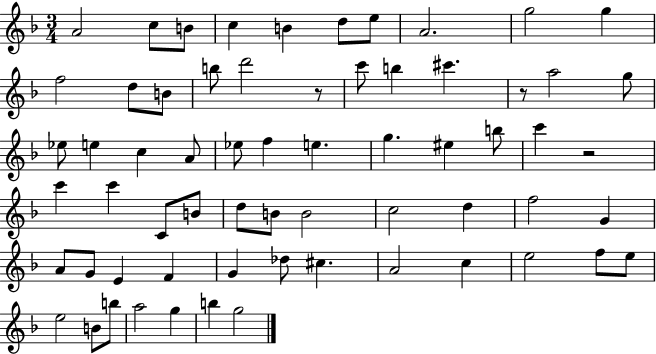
A4/h C5/e B4/e C5/q B4/q D5/e E5/e A4/h. G5/h G5/q F5/h D5/e B4/e B5/e D6/h R/e C6/e B5/q C#6/q. R/e A5/h G5/e Eb5/e E5/q C5/q A4/e Eb5/e F5/q E5/q. G5/q. E#5/q B5/e C6/q R/h C6/q C6/q C4/e B4/e D5/e B4/e B4/h C5/h D5/q F5/h G4/q A4/e G4/e E4/q F4/q G4/q Db5/e C#5/q. A4/h C5/q E5/h F5/e E5/e E5/h B4/e B5/e A5/h G5/q B5/q G5/h